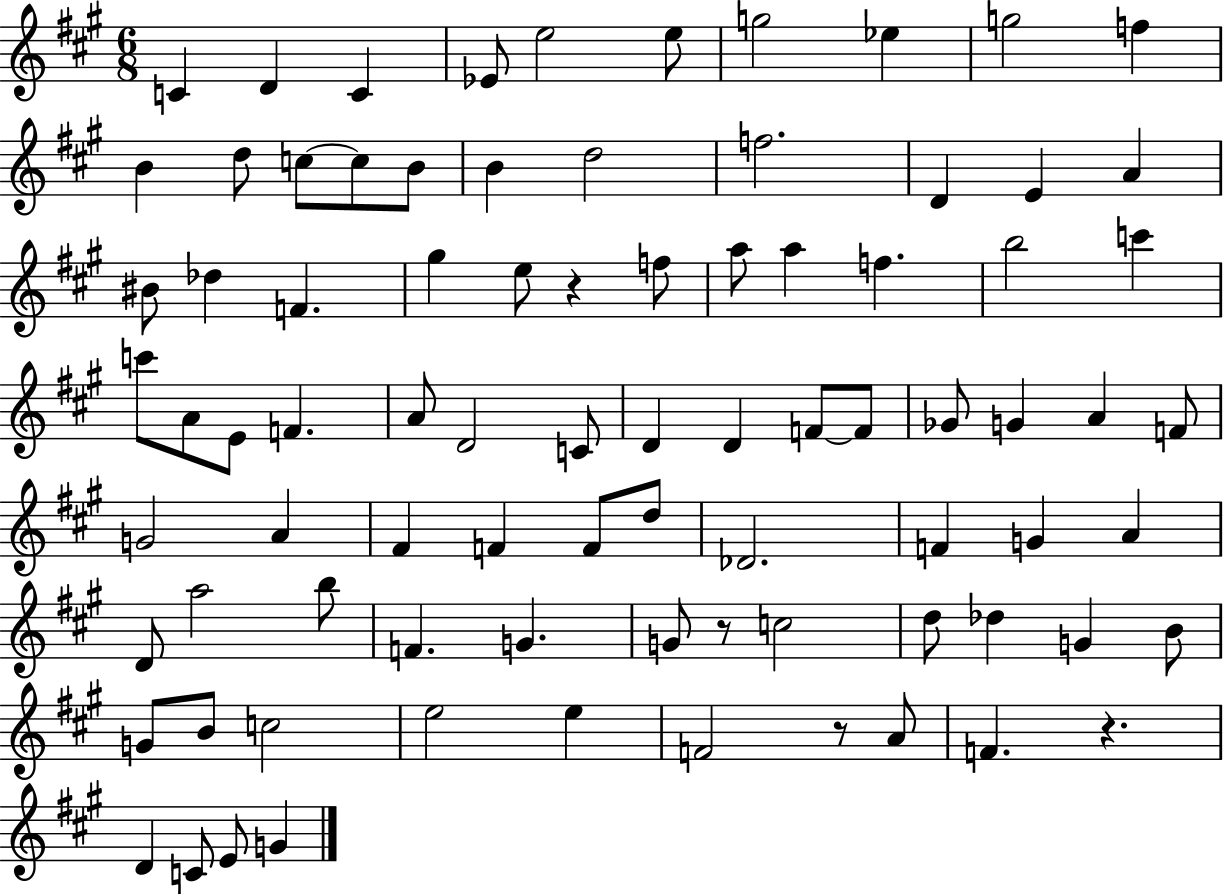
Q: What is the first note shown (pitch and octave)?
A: C4